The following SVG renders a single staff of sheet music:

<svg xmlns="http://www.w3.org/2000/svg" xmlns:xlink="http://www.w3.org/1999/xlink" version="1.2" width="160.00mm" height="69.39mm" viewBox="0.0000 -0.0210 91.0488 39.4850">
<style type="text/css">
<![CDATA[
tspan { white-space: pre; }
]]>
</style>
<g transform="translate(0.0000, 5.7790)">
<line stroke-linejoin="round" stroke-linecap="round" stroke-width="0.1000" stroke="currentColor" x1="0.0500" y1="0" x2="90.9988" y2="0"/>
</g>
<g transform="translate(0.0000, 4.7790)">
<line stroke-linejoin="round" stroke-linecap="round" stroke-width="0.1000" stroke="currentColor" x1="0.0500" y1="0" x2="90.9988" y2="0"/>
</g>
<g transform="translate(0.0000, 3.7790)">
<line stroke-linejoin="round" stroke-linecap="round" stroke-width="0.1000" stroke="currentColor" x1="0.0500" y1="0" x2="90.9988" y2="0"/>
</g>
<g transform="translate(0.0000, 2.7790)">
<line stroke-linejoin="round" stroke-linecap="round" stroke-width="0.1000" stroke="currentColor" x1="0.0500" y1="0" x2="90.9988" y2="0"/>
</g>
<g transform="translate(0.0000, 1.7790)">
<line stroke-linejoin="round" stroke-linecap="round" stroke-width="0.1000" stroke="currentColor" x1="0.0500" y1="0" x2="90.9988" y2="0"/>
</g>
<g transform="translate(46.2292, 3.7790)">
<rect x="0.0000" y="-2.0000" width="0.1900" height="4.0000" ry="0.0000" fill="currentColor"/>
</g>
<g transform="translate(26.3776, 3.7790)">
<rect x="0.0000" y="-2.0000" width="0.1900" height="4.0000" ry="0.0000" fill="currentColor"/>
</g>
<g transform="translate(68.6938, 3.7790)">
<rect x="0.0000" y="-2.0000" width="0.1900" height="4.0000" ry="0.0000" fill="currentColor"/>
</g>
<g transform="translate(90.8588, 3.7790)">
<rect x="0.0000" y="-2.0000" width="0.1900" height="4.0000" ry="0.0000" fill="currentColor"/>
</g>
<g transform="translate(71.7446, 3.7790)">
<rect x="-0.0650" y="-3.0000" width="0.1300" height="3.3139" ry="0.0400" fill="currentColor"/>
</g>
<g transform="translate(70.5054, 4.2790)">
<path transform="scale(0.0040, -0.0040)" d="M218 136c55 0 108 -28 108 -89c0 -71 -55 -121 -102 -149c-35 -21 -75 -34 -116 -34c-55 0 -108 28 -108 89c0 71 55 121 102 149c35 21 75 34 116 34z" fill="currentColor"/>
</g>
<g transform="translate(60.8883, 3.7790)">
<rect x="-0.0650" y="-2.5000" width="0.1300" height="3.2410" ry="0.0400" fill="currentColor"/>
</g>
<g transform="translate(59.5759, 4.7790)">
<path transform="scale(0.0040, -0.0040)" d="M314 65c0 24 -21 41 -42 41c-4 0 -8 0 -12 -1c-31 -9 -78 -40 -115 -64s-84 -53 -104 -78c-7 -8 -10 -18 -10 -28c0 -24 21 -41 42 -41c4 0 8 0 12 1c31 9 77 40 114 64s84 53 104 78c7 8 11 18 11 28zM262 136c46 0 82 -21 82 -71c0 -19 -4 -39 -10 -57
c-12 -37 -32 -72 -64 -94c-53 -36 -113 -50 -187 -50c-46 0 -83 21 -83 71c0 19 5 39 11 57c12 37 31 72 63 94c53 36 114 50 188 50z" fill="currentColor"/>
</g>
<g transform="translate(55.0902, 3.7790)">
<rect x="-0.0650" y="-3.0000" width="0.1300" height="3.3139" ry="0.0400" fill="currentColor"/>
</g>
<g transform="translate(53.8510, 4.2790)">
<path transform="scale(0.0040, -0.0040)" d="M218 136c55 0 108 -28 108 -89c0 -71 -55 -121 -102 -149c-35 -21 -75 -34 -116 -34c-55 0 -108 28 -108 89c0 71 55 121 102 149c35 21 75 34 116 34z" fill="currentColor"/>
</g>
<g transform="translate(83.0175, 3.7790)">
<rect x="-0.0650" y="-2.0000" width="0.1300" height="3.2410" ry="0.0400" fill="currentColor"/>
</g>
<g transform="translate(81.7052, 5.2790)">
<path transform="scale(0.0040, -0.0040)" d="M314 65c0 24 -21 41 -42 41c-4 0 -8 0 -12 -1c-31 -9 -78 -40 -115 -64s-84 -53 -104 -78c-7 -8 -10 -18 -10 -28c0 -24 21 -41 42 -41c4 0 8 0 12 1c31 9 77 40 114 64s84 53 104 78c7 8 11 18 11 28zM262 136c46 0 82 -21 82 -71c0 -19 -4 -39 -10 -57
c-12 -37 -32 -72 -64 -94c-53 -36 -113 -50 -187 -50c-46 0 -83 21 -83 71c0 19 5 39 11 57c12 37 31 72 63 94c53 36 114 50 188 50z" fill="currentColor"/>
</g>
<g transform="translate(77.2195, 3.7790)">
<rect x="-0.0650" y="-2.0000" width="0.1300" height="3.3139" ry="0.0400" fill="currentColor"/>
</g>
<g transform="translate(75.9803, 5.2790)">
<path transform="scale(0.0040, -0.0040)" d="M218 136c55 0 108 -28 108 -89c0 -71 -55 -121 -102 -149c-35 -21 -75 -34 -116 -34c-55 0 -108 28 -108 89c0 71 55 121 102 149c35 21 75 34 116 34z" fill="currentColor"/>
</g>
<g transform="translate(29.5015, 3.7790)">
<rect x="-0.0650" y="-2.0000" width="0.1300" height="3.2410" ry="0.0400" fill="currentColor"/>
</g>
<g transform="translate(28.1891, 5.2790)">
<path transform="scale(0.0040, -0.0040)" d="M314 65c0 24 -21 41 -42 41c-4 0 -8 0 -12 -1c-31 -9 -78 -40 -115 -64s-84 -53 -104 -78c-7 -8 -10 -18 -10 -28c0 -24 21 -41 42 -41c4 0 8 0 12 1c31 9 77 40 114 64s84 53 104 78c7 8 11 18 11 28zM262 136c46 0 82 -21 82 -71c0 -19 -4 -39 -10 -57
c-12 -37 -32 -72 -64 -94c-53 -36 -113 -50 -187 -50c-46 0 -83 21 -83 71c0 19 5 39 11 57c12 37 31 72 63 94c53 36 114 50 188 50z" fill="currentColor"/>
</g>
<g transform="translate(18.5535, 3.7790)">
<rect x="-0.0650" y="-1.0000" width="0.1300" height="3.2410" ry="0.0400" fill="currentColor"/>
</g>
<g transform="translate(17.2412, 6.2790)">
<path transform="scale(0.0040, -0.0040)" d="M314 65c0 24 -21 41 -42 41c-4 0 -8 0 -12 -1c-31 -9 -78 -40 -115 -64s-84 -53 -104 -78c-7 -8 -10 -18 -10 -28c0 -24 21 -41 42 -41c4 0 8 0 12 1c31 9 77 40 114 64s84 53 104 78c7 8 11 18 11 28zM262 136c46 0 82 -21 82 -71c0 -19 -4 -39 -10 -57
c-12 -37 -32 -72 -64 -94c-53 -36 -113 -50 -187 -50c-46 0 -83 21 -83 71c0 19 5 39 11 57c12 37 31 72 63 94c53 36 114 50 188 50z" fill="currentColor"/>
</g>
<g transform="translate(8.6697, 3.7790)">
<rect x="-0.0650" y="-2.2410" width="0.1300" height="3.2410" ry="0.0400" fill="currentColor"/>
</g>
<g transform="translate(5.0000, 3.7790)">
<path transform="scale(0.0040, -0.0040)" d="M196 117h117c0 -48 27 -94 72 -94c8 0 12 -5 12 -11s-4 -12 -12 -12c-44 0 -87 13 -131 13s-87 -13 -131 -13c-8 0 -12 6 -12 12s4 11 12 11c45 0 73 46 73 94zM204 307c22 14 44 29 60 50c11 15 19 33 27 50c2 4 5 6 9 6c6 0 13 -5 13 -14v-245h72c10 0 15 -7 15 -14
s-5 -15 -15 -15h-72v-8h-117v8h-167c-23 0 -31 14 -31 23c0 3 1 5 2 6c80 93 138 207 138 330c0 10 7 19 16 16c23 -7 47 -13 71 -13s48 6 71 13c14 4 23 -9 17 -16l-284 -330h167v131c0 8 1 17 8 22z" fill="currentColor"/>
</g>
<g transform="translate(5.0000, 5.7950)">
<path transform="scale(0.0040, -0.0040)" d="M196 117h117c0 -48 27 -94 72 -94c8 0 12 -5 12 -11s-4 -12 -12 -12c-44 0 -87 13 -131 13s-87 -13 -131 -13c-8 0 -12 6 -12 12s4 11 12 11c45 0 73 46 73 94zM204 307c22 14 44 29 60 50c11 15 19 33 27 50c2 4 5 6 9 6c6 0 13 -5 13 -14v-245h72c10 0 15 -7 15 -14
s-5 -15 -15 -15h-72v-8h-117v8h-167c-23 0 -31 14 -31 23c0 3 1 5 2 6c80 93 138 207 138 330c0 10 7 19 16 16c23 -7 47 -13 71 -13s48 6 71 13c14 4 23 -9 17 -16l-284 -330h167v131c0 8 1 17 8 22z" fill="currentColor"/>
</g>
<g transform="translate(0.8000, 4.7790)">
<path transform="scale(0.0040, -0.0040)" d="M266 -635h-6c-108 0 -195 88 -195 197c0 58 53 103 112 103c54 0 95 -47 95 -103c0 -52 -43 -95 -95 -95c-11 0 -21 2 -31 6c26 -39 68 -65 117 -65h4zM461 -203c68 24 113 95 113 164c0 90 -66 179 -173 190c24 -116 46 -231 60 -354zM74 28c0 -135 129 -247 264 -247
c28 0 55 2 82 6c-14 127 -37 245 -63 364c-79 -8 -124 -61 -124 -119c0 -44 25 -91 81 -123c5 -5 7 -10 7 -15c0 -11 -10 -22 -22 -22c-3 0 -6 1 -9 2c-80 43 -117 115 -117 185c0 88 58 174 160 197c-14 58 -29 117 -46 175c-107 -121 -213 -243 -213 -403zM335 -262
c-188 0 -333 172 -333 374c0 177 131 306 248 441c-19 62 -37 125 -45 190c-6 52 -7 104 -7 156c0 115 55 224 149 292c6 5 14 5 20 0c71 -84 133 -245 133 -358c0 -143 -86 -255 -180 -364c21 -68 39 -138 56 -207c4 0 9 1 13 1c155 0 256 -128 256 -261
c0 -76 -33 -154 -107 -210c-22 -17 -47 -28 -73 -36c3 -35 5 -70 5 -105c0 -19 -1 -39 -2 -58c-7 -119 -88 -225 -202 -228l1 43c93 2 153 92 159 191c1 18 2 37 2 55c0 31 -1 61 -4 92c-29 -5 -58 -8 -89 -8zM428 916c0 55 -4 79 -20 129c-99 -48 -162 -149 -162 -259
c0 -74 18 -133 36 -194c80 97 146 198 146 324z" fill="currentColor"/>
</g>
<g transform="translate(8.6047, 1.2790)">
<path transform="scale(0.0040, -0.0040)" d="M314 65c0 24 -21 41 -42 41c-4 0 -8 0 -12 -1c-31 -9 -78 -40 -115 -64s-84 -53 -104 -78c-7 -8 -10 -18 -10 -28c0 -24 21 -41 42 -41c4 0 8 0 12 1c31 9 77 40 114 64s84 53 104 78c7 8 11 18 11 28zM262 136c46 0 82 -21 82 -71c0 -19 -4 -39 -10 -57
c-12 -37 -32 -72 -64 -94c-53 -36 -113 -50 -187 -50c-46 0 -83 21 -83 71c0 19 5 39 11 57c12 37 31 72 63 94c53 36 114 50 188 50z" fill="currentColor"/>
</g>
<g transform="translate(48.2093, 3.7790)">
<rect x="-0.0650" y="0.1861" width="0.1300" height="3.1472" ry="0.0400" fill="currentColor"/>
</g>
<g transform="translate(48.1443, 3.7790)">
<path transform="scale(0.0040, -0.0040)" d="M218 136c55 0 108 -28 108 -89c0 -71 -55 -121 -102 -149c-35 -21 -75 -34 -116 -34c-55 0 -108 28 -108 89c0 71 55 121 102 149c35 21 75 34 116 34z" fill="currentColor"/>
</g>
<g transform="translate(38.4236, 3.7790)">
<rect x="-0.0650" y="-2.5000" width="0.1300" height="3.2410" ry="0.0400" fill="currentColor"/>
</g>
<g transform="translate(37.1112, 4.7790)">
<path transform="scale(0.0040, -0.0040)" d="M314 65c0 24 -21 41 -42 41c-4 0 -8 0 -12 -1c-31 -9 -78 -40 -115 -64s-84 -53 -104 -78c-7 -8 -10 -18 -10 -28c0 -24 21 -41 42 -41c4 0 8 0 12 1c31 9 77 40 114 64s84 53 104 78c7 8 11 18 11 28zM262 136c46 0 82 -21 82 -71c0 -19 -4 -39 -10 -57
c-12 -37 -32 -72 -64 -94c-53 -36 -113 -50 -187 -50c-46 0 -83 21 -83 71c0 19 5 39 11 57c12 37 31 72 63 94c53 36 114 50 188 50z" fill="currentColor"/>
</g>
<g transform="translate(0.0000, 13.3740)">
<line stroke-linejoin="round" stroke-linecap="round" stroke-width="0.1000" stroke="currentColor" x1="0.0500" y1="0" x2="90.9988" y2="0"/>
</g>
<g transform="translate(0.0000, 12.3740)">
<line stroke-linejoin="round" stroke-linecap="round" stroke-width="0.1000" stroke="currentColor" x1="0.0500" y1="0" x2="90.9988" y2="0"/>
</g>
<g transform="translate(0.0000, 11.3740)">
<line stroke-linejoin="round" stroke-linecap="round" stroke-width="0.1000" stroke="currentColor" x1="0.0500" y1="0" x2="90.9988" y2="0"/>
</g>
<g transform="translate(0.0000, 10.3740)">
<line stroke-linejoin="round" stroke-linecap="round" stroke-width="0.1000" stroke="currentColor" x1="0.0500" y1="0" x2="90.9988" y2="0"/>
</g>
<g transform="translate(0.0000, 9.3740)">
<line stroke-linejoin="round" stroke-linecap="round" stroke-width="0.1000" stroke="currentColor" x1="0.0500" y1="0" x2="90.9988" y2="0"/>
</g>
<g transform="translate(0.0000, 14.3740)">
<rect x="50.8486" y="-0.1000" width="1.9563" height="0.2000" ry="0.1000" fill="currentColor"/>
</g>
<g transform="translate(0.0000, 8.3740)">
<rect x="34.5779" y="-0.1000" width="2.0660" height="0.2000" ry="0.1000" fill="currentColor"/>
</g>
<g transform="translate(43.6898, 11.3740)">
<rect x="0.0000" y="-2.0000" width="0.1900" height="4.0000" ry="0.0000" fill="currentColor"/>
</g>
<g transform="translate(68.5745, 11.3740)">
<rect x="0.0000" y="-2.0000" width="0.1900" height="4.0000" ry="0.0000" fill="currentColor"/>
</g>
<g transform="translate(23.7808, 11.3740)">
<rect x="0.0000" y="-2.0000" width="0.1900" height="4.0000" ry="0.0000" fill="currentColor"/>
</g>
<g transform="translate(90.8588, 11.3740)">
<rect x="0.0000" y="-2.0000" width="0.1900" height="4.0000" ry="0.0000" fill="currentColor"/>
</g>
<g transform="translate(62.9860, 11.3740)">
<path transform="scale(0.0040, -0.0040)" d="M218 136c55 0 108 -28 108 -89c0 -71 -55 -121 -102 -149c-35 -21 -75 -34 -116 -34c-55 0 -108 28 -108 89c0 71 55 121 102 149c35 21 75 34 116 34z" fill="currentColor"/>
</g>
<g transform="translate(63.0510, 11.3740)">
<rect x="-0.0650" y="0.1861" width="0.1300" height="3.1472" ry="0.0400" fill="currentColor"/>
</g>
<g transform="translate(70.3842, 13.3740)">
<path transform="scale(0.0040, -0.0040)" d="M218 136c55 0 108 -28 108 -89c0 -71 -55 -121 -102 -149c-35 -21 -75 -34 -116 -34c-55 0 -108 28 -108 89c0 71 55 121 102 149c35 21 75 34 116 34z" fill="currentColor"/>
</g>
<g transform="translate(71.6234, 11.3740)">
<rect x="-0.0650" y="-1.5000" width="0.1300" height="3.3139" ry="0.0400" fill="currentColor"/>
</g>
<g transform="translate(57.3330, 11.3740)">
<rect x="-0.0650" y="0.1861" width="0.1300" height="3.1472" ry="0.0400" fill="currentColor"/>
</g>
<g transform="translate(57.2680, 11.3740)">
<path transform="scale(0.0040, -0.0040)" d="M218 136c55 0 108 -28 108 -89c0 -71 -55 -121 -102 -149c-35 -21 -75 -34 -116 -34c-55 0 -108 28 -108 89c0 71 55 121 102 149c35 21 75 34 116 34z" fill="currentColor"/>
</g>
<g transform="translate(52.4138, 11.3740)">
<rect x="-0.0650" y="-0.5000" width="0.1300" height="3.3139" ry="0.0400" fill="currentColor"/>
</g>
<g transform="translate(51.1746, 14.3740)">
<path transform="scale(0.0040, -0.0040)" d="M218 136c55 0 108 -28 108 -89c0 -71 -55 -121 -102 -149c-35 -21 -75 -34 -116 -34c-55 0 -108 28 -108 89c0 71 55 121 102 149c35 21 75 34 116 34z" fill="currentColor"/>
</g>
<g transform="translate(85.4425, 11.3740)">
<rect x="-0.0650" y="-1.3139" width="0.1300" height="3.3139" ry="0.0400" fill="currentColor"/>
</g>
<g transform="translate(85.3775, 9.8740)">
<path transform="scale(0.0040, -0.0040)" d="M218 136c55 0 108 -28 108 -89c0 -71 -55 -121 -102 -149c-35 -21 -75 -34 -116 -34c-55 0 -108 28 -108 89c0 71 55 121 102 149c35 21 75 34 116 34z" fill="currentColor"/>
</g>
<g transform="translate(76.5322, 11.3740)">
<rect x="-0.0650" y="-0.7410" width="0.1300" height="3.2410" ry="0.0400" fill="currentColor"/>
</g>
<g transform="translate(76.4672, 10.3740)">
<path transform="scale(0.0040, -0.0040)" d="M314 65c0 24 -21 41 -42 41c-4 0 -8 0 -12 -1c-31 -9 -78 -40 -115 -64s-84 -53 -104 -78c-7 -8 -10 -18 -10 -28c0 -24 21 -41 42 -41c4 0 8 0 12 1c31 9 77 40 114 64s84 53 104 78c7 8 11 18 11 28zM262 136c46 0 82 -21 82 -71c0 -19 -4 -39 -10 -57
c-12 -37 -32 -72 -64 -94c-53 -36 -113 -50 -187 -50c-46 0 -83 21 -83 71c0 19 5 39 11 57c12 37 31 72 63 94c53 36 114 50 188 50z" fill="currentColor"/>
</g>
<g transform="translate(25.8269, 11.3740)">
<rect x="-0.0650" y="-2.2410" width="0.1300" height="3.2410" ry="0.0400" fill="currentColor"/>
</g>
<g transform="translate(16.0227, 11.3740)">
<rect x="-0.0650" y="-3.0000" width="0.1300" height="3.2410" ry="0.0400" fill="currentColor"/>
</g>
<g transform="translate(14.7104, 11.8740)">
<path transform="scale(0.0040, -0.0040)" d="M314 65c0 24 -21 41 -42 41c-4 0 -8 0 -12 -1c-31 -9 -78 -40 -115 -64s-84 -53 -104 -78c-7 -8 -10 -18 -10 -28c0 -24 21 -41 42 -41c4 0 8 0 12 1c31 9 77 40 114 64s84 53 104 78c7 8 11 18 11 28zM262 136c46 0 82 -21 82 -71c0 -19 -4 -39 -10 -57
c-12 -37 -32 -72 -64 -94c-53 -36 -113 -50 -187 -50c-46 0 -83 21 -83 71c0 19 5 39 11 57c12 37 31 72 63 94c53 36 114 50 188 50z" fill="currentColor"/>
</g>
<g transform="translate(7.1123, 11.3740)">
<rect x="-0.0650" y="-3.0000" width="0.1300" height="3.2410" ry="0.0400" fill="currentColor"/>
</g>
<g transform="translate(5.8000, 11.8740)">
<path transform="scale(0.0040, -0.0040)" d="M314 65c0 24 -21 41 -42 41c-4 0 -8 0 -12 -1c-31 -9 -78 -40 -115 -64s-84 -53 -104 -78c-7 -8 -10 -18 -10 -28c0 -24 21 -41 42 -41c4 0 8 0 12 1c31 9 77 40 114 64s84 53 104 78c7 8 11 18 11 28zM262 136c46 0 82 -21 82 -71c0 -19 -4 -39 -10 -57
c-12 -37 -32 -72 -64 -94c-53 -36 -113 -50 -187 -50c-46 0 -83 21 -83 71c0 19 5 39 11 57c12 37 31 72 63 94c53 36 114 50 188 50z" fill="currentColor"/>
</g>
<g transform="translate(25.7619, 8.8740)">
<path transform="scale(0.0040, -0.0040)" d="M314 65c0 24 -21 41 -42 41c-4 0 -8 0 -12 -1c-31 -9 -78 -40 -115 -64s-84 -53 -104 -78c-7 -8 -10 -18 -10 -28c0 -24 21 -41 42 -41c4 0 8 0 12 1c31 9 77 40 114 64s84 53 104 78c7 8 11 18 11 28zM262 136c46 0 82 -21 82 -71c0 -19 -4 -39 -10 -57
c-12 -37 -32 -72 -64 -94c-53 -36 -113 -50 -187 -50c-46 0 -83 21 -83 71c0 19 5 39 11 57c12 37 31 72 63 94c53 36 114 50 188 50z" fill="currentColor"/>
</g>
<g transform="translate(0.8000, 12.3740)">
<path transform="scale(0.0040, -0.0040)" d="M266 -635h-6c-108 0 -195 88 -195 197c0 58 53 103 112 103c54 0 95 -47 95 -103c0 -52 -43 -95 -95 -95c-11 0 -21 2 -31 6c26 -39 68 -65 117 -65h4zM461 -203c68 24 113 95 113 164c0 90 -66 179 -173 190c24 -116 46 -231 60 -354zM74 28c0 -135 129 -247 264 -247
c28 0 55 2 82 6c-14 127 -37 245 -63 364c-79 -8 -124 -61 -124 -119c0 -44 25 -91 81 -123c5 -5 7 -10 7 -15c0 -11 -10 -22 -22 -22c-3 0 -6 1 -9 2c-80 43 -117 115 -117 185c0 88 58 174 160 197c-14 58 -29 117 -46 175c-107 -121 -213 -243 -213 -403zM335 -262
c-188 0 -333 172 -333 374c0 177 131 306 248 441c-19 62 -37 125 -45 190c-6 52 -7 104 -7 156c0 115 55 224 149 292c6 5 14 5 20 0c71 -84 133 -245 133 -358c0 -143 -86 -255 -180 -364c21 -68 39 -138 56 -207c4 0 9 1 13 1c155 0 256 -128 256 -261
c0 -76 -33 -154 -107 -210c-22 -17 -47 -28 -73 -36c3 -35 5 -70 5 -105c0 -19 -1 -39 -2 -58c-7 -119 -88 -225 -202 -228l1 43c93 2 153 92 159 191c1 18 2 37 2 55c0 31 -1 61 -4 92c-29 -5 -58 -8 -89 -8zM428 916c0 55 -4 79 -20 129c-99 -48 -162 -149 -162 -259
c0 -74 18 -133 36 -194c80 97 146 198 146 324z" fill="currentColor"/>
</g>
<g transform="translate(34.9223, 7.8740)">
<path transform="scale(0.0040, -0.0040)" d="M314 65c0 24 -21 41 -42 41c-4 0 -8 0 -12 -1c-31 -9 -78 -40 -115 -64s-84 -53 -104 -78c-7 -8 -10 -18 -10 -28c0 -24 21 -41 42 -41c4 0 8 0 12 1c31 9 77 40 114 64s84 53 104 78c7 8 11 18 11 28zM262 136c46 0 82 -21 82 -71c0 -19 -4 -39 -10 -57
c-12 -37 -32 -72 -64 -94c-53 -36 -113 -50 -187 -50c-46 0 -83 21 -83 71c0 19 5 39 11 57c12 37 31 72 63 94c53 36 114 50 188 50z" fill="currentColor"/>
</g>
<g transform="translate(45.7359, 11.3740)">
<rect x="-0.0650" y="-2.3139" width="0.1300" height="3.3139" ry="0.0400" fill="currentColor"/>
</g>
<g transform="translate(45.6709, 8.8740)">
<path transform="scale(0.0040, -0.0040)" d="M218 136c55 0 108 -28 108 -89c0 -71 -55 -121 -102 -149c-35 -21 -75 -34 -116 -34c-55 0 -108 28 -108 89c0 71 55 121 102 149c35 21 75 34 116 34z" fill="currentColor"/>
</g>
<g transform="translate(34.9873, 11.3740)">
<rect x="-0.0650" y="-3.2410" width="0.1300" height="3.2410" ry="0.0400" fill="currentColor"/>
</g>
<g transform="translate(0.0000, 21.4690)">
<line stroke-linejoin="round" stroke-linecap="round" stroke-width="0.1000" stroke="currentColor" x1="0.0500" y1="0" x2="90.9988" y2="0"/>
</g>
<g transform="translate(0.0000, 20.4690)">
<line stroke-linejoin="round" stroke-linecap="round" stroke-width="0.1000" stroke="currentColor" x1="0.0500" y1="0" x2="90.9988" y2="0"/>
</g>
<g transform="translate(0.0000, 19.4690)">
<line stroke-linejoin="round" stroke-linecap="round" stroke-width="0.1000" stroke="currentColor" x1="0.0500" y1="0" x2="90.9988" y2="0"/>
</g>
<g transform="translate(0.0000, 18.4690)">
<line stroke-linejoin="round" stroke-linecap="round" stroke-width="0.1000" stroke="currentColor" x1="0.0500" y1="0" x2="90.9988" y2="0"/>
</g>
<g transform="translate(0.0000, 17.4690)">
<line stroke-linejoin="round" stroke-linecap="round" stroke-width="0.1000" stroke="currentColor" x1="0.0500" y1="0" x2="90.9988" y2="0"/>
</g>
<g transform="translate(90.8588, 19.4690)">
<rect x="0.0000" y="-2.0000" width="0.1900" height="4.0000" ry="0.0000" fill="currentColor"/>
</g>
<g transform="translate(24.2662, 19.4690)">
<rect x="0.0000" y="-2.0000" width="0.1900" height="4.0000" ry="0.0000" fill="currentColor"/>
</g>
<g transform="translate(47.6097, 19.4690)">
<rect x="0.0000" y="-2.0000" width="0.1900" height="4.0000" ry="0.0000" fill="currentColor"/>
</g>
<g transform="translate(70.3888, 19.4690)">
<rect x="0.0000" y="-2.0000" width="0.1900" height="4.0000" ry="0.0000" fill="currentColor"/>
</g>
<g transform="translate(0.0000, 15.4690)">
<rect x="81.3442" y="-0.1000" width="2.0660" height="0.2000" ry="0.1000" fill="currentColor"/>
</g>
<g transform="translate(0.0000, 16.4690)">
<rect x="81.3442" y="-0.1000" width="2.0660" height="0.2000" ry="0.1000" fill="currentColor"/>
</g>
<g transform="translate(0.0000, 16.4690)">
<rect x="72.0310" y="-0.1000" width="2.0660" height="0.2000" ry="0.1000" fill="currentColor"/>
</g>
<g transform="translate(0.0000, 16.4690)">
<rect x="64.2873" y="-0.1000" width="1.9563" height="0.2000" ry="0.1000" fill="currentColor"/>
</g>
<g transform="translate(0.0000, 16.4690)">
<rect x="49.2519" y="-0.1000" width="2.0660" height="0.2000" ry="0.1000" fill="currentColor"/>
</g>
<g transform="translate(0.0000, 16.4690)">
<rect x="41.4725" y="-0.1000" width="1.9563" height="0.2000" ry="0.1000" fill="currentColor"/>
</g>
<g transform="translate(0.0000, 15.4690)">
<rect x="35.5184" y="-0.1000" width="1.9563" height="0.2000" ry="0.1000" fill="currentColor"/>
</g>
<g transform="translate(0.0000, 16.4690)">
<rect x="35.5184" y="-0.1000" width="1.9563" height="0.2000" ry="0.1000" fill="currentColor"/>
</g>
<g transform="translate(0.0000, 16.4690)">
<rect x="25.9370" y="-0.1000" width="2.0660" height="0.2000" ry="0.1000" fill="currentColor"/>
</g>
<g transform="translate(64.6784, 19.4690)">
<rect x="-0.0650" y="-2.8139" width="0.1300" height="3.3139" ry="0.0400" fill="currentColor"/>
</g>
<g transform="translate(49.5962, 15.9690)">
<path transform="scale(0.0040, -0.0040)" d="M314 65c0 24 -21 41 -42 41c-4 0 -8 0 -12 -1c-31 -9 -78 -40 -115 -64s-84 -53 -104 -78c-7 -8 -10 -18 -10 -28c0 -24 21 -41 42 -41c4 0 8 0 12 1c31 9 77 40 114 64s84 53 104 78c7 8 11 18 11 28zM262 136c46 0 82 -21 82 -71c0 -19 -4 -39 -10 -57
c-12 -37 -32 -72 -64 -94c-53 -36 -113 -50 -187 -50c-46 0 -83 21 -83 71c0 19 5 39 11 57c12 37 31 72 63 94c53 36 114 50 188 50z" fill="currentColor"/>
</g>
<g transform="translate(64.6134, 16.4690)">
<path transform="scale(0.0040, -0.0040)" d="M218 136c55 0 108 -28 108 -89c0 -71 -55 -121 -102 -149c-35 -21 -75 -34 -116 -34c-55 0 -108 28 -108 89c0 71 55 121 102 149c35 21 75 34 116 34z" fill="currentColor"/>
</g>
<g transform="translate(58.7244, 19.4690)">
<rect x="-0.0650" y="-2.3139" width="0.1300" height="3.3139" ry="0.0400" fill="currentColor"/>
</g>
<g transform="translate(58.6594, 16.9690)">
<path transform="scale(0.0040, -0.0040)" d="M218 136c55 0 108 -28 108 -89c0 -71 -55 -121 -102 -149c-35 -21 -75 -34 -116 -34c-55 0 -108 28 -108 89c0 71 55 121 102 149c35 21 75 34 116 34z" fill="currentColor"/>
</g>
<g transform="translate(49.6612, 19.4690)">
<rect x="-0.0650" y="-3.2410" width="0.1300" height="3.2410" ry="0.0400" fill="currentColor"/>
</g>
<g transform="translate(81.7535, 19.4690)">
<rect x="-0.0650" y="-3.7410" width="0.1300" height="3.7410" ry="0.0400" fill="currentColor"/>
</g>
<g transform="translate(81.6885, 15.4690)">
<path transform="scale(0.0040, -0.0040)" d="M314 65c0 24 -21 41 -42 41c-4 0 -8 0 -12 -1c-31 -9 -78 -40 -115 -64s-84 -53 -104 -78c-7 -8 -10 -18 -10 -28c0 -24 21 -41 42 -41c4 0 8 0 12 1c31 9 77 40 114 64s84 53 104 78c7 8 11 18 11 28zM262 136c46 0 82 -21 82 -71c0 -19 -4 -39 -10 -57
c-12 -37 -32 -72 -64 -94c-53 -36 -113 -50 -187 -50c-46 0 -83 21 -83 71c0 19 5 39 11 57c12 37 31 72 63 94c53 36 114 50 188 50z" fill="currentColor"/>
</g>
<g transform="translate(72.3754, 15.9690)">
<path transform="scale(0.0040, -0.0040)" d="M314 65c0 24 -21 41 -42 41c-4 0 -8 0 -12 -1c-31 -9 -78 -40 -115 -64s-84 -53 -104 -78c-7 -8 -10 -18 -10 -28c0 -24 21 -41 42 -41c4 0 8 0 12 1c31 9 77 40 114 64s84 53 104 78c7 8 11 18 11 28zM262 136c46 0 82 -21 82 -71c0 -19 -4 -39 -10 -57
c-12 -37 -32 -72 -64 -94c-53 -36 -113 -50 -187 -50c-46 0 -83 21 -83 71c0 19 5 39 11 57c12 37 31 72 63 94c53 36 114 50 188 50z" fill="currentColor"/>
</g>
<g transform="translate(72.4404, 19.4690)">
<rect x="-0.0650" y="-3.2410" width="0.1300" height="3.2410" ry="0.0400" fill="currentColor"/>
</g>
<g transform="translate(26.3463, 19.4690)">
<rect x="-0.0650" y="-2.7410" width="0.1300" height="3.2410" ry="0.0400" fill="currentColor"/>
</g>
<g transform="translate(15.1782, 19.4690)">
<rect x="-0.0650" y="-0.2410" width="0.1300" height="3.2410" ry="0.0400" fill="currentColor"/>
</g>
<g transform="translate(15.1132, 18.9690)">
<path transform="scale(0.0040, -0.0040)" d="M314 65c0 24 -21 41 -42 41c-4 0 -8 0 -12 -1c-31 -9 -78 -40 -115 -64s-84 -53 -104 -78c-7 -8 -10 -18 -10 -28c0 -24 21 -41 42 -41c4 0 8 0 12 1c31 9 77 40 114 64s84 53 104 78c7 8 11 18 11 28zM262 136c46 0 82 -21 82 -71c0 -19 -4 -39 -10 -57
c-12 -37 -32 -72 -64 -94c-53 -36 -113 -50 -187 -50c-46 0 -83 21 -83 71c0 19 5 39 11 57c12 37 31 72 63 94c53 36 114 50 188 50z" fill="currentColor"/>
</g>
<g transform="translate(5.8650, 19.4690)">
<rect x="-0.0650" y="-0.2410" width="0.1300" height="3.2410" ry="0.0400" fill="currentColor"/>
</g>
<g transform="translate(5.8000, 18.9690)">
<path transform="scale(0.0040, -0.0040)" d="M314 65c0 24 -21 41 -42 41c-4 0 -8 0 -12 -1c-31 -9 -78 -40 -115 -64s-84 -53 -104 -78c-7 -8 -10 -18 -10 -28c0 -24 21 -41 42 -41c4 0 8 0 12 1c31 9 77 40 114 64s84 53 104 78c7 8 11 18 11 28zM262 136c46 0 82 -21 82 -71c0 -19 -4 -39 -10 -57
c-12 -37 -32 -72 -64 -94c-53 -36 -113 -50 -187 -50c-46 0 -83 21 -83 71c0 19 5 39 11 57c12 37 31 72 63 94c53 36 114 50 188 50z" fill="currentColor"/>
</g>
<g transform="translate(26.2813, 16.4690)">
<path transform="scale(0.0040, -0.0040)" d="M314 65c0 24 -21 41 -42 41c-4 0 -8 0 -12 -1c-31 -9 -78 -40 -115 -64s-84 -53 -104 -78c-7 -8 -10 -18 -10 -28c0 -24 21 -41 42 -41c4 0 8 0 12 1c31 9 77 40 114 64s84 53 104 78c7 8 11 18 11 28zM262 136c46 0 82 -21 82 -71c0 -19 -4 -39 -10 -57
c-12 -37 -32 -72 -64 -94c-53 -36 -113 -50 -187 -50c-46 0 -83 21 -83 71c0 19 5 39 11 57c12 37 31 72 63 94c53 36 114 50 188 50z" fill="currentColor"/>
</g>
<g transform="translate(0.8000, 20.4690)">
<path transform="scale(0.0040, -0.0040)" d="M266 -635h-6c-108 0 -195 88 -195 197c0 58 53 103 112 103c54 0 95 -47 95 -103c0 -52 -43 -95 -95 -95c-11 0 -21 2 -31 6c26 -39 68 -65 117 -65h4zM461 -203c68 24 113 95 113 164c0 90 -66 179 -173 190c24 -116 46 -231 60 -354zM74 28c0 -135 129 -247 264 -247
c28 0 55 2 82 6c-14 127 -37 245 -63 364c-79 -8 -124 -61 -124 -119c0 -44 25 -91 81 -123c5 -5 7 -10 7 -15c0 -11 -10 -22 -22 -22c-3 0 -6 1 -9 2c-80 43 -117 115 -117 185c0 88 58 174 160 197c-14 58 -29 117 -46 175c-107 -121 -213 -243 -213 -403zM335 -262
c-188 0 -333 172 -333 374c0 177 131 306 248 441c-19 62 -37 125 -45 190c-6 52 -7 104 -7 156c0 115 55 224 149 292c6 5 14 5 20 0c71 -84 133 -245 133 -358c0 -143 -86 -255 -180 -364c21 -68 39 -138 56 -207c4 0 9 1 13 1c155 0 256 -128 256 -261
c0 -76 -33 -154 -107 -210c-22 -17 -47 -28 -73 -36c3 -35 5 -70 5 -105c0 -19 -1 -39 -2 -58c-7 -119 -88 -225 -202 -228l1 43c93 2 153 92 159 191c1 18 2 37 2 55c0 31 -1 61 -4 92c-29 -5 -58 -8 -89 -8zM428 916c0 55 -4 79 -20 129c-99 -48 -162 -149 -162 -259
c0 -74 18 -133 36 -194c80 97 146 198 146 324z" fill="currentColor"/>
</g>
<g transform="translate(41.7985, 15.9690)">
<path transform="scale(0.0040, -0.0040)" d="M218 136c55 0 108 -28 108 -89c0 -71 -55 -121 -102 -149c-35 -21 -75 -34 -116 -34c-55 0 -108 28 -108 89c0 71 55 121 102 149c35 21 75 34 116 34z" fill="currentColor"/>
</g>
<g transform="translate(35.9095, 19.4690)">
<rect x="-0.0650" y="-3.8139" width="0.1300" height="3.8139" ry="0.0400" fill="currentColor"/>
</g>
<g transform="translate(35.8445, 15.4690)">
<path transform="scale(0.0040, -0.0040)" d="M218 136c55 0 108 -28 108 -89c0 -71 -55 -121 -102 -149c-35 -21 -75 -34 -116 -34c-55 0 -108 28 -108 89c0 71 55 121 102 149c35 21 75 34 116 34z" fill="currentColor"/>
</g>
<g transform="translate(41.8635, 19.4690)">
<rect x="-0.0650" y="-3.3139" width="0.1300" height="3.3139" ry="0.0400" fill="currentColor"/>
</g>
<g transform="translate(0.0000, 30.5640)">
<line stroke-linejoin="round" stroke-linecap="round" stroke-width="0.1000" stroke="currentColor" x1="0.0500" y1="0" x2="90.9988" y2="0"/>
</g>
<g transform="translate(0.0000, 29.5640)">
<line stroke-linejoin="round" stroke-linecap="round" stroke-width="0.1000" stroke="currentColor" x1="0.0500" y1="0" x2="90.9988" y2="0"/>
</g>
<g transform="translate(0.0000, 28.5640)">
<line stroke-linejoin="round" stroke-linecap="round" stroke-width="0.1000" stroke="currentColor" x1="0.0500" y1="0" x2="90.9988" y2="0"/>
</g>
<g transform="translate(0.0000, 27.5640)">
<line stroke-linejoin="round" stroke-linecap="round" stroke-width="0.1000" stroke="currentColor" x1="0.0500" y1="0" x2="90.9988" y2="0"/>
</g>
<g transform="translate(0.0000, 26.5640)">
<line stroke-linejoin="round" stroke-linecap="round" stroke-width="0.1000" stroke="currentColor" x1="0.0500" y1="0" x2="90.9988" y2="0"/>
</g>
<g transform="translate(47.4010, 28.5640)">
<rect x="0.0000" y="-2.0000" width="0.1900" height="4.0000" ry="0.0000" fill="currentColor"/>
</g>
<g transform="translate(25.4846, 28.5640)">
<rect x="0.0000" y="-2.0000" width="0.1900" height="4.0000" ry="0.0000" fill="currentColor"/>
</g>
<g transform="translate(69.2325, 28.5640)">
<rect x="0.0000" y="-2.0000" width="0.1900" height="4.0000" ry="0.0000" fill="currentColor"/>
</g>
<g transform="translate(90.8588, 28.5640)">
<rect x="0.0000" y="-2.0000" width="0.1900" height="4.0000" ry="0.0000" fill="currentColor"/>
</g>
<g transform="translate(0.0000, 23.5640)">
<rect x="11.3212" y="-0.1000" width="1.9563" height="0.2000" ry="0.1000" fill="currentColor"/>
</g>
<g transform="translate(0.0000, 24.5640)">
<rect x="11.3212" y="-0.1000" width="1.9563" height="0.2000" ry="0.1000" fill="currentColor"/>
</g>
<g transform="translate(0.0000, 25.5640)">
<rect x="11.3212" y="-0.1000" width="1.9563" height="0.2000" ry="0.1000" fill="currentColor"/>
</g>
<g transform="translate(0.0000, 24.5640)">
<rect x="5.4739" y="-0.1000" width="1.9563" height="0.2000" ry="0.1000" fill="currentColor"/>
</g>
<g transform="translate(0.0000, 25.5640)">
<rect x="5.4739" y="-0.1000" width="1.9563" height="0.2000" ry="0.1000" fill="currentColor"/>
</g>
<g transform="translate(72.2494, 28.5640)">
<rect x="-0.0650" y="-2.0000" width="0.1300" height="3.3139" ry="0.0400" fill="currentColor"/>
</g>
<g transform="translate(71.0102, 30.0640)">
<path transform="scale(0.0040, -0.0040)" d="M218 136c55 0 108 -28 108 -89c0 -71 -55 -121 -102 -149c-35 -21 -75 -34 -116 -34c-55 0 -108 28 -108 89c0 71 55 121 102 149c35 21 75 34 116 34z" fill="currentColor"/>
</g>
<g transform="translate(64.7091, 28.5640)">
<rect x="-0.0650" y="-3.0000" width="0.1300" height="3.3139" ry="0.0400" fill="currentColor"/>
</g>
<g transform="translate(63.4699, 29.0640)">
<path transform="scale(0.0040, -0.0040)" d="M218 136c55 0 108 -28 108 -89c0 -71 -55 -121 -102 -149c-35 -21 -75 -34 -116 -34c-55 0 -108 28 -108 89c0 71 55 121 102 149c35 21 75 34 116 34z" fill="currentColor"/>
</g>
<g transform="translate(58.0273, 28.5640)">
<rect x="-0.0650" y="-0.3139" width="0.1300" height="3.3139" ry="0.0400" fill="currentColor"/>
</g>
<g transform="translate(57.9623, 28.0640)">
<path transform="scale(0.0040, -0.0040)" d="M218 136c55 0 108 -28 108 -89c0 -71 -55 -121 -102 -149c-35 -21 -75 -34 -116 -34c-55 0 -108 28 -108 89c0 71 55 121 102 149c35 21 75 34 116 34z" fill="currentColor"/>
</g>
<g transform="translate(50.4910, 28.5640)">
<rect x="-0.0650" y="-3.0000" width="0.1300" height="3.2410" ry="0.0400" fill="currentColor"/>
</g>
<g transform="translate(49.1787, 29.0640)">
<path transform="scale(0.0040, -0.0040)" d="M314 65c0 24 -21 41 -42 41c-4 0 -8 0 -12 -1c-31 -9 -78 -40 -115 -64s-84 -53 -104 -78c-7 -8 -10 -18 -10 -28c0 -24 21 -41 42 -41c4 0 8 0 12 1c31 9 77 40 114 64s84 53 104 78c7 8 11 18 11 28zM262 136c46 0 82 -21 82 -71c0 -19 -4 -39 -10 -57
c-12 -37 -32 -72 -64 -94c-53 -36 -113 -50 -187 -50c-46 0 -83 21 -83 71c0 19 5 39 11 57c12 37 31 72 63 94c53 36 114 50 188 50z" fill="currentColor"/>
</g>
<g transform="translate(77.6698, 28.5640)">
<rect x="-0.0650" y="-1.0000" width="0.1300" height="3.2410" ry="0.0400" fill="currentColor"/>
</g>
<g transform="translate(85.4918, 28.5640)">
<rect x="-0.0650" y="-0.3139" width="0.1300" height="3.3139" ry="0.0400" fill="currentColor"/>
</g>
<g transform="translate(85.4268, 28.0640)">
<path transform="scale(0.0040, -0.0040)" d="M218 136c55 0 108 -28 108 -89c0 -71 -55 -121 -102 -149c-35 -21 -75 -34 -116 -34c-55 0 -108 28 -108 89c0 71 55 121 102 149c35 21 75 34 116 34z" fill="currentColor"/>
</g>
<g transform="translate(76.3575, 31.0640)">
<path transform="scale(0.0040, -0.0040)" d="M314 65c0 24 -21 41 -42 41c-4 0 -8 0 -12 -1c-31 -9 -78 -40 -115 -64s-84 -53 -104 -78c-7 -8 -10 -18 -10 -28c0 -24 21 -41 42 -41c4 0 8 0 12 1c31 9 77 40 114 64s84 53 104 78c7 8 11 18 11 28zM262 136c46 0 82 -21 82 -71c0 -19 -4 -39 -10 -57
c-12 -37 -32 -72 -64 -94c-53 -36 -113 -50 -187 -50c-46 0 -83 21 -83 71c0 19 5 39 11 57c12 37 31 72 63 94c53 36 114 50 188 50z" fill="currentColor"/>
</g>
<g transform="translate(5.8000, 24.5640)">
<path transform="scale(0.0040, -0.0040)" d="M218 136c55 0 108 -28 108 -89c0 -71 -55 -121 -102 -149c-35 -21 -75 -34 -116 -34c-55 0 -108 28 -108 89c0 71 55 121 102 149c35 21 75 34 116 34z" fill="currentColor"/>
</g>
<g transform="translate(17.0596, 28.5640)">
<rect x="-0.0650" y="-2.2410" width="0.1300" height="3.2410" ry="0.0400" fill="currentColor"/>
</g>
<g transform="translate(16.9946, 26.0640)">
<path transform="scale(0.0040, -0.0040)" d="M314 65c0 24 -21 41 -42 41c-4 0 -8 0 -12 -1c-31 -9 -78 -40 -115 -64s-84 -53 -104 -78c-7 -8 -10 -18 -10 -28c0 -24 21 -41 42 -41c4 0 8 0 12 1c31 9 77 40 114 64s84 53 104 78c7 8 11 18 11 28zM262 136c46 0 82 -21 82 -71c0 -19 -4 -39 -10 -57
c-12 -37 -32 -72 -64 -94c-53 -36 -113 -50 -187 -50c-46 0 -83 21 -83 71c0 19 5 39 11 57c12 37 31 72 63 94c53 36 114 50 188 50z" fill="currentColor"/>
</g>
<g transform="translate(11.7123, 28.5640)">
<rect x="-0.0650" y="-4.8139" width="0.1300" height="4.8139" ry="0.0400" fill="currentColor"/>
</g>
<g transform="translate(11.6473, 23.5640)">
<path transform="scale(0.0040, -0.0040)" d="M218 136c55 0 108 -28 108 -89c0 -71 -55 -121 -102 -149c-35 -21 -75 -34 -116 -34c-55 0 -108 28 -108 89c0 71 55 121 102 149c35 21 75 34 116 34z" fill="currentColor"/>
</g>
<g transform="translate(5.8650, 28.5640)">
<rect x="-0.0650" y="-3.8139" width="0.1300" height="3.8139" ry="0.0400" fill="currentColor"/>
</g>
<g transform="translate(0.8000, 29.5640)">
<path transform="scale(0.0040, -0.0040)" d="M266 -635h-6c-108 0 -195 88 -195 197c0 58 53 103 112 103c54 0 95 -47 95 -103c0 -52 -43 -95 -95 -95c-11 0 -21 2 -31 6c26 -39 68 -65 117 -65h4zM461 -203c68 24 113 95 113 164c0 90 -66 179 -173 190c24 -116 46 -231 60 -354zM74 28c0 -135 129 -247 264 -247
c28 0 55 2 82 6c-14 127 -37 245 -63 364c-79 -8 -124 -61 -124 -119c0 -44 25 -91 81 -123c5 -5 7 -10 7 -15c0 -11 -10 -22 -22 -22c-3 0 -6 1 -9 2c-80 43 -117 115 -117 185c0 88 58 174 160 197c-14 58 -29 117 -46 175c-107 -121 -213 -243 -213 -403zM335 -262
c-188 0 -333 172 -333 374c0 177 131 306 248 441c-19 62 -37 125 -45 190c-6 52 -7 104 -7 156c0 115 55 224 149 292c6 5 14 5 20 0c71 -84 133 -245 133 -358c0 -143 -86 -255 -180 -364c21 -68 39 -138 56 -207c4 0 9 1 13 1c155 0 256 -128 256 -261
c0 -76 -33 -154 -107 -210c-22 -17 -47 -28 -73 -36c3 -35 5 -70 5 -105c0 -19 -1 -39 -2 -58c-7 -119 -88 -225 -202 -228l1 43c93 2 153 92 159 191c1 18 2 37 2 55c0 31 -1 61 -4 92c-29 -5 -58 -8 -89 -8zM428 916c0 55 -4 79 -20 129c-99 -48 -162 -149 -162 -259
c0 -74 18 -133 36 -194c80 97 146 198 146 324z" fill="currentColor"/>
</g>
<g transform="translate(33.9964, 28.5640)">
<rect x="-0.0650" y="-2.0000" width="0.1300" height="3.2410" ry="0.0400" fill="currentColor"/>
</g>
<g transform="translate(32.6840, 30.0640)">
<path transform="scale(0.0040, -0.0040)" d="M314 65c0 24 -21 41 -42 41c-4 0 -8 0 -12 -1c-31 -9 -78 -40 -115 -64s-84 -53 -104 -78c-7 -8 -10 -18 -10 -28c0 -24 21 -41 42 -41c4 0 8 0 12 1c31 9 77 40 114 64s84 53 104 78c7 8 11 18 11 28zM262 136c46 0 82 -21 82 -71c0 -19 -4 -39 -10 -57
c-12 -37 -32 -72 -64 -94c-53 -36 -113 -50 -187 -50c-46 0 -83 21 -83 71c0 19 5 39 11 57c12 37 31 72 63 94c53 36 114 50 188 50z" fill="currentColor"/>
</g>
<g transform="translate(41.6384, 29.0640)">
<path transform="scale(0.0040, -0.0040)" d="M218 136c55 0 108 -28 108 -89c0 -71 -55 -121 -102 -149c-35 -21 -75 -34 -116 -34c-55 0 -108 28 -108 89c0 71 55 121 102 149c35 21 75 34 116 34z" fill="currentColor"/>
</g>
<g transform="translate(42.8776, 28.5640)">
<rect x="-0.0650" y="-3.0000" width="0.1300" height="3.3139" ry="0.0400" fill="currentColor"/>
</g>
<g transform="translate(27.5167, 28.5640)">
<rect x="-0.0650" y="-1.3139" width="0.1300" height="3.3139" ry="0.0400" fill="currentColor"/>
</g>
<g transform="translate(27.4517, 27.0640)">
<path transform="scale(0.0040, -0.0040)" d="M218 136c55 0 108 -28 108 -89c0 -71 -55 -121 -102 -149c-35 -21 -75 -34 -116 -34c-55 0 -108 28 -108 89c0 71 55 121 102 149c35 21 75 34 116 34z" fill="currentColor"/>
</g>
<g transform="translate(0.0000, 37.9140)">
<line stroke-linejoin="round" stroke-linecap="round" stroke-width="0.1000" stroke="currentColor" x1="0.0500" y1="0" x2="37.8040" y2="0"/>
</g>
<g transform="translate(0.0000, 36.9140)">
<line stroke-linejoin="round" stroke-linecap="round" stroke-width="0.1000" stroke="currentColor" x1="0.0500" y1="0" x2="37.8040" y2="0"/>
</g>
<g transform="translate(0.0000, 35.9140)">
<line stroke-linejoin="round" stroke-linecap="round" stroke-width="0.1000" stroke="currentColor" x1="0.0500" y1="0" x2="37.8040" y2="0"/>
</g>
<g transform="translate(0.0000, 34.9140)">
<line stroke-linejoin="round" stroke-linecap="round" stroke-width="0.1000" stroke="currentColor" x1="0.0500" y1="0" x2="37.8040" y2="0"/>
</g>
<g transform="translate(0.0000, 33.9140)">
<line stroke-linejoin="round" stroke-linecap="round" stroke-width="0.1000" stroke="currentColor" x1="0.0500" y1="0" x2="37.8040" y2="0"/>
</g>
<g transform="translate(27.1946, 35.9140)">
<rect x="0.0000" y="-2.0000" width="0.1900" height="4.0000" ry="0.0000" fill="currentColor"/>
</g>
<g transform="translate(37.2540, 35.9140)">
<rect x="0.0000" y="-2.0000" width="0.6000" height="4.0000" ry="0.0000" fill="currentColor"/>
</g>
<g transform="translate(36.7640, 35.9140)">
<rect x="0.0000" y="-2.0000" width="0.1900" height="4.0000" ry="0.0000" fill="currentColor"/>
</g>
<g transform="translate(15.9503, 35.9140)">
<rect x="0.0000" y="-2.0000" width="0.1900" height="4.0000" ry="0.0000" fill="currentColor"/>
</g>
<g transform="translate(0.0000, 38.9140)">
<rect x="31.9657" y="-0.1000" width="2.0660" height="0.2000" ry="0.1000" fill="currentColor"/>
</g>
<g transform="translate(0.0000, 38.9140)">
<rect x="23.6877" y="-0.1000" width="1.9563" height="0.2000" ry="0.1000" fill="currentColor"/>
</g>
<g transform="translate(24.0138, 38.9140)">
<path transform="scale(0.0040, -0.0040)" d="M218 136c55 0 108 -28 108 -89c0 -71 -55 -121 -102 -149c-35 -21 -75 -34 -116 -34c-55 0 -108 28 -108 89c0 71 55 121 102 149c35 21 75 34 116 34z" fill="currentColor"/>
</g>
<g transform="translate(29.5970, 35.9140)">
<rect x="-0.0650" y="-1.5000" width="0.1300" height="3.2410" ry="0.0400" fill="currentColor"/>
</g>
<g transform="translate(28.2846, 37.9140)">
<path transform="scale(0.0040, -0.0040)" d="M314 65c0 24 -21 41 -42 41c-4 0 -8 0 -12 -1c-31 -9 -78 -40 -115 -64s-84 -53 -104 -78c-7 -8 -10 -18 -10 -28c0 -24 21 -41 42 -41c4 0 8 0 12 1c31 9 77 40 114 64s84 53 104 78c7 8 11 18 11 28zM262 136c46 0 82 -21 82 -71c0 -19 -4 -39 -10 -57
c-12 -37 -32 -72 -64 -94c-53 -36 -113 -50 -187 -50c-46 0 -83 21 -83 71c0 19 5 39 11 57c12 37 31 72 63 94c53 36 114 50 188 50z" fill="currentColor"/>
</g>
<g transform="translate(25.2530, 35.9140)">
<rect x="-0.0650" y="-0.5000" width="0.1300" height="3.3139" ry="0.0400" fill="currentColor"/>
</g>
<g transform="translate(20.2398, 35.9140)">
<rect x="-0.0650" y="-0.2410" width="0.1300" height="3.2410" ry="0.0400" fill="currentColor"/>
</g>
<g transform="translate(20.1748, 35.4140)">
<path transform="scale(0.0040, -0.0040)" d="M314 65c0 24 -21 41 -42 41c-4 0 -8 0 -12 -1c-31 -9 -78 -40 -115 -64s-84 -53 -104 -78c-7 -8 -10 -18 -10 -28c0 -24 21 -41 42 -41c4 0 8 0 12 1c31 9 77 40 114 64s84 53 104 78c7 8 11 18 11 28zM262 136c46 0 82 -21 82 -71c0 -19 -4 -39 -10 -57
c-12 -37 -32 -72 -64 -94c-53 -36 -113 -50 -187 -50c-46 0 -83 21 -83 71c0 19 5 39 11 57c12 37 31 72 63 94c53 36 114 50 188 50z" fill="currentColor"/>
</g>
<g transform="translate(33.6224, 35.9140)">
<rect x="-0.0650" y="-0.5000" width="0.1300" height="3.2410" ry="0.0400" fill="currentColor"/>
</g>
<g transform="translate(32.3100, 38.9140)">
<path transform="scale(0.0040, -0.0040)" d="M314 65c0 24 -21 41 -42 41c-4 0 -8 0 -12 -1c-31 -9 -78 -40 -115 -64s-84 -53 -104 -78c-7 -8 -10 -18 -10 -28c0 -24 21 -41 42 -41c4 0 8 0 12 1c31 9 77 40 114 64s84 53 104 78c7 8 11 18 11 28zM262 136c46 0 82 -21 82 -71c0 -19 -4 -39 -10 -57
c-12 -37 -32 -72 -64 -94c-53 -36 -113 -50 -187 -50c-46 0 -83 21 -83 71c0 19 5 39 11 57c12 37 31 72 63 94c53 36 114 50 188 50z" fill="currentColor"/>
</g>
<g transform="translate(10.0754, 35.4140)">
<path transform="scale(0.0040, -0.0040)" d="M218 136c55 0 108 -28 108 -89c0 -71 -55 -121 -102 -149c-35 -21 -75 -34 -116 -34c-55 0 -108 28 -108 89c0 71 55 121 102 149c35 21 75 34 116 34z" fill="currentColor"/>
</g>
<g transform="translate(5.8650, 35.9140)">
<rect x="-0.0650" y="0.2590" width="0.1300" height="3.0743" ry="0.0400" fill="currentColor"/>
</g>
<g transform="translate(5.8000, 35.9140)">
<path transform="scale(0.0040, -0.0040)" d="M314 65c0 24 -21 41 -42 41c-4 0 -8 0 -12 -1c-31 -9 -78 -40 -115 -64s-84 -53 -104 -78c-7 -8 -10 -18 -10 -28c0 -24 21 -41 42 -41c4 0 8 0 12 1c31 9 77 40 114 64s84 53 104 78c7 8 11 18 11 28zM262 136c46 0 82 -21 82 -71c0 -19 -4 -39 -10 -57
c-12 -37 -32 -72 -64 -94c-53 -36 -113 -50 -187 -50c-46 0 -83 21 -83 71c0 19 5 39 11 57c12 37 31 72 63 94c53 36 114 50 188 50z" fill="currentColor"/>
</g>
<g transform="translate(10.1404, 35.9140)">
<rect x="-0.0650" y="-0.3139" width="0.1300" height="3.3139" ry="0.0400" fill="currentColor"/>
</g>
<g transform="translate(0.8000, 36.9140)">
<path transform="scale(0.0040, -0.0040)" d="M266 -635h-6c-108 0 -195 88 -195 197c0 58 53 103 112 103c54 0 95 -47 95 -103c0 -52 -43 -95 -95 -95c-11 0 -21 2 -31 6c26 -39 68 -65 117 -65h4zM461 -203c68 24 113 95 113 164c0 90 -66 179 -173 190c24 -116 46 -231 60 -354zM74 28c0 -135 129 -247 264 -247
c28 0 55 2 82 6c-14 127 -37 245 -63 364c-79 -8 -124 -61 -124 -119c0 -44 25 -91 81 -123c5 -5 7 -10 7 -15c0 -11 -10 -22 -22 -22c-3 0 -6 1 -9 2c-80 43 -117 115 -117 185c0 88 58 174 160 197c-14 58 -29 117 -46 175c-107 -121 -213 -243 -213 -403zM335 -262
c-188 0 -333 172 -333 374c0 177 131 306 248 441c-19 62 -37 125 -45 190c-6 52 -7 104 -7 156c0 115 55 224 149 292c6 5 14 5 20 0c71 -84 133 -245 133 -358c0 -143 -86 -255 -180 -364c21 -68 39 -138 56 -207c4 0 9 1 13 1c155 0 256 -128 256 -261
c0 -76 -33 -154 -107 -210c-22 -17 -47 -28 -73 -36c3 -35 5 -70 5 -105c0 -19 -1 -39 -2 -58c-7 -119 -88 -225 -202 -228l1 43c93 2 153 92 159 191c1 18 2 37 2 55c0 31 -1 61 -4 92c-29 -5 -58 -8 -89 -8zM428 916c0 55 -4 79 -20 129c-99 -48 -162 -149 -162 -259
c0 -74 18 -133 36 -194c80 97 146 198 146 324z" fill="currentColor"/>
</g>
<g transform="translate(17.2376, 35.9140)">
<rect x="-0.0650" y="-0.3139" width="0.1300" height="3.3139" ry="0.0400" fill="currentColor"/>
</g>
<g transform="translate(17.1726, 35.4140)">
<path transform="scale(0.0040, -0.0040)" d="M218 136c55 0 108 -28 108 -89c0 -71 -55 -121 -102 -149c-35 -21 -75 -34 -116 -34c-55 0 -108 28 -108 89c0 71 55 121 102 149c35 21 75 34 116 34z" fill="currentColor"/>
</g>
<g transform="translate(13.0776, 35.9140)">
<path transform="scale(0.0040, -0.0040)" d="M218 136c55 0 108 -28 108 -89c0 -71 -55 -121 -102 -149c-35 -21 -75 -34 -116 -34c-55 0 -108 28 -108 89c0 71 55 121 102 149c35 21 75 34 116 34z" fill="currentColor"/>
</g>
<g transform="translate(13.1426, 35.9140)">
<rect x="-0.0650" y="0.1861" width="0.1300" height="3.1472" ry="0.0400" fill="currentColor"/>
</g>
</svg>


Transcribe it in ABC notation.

X:1
T:
M:4/4
L:1/8
K:C
g4 D4 | F4 G4 | B2 A2 G4 | A2 F2 F4 |
A4 A4 | g4 b4 | g2 C2 B2 B2 | E2 d4 e2 |
c4 c4 | a4 c'2 b2 | b4 g2 a2 | b4 c'4 |
c'2 e'2 g4 | e2 F4 A2 | A4 c2 A2 | F2 D4 c2 |
B4 c2 B2 | c2 c4 C2 | E4 C4 |]